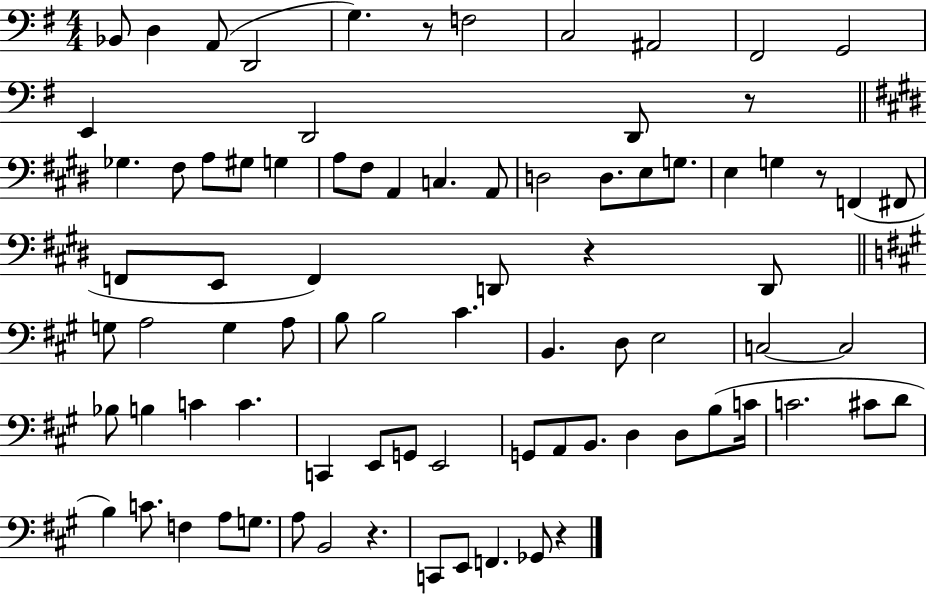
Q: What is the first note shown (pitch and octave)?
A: Bb2